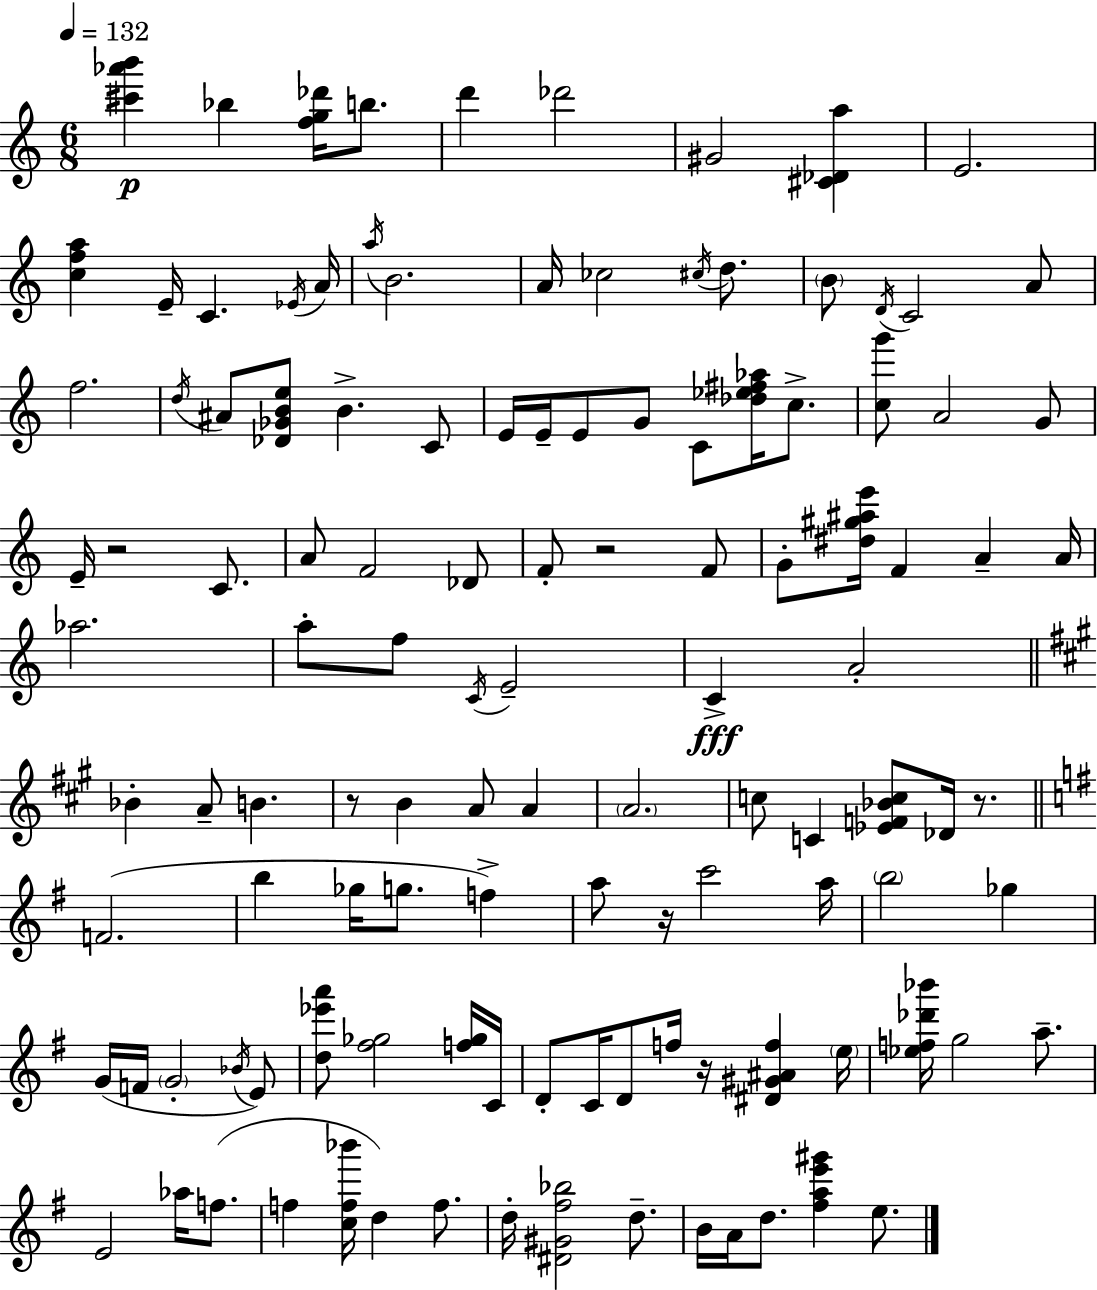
[C#6,Ab6,B6]/q Bb5/q [F5,G5,Db6]/s B5/e. D6/q Db6/h G#4/h [C#4,Db4,A5]/q E4/h. [C5,F5,A5]/q E4/s C4/q. {Eb4/s} A4/s {A5/s} B4/h. A4/s Cb5/h {C#5/s} D5/e. B4/e {D4/s} C4/h A4/e F5/h. {D5/s} A#4/e [Db4,Gb4,B4,E5]/e B4/q. C4/e E4/s E4/s E4/e G4/e C4/e [Db5,Eb5,F#5,Ab5]/s C5/e. [C5,G6]/e A4/h G4/e E4/s R/h C4/e. A4/e F4/h Db4/e F4/e R/h F4/e G4/e [D#5,G#5,A#5,E6]/s F4/q A4/q A4/s Ab5/h. A5/e F5/e {C4/s} E4/h C4/q A4/h Bb4/q A4/e B4/q. R/e B4/q A4/e A4/q A4/h. C5/e C4/q [Eb4,F4,Bb4,C5]/e Db4/s R/e. F4/h. B5/q Gb5/s G5/e. F5/q A5/e R/s C6/h A5/s B5/h Gb5/q G4/s F4/s G4/h {Bb4/s} E4/e [D5,Eb6,A6]/e [F#5,Gb5]/h [F5,Gb5]/s C4/s D4/e C4/s D4/e F5/s R/s [D#4,G#4,A#4,F5]/q E5/s [Eb5,F5,Db6,Bb6]/s G5/h A5/e. E4/h Ab5/s F5/e. F5/q [C5,F5,Bb6]/s D5/q F5/e. D5/s [D#4,G#4,F#5,Bb5]/h D5/e. B4/s A4/s D5/e. [F#5,A5,E6,G#6]/q E5/e.